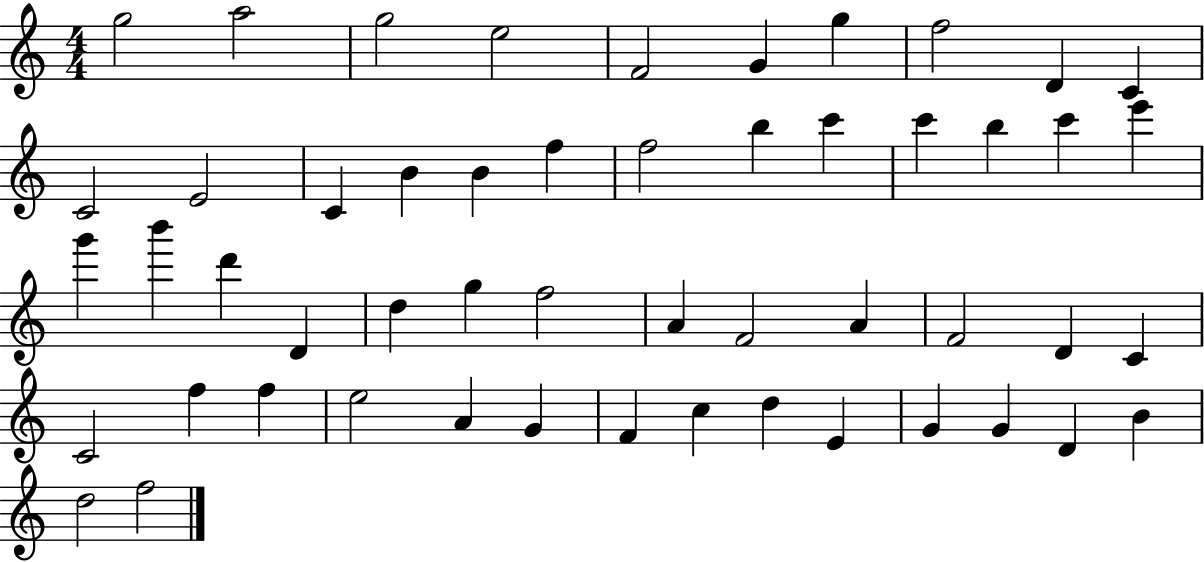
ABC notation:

X:1
T:
M:4/4
L:1/8
K:C
g4 a4 | g4 e4 | F4 G2 g2 | f4 D2 C2 |
C4 E4 | C2 B2 B2 f2 | f4 b2 c'2 | c'2 b2 c'2 e'2 |
g'2 b'2 d'2 D2 | d2 g2 f4 | A2 F4 A2 | F4 D2 C2 |
C4 f2 f2 | e4 A2 G2 | F2 c2 d2 E2 | G2 G2 D2 B2 |
d4 f4 |]